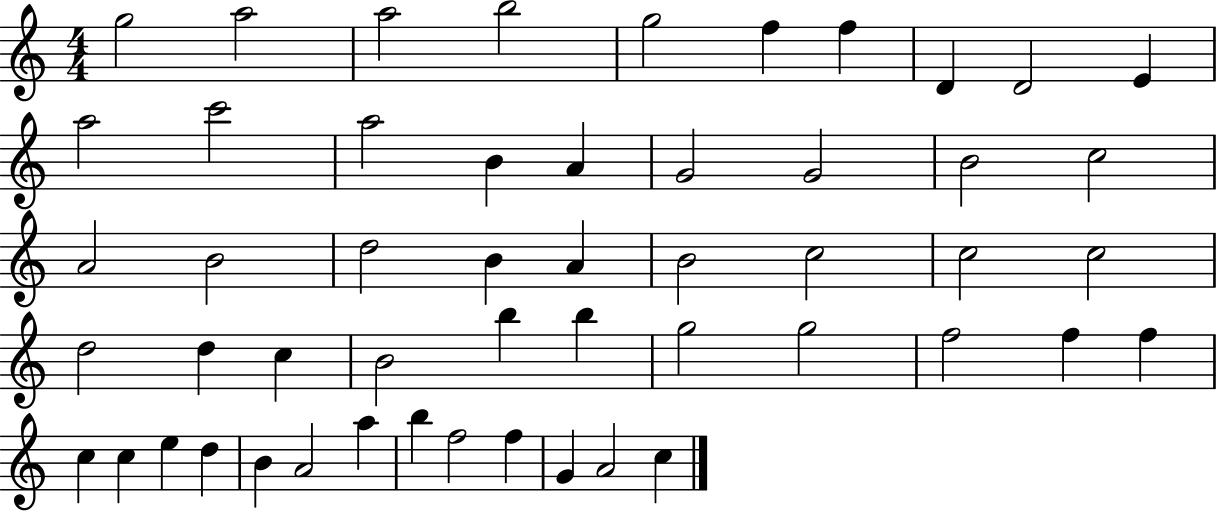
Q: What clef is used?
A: treble